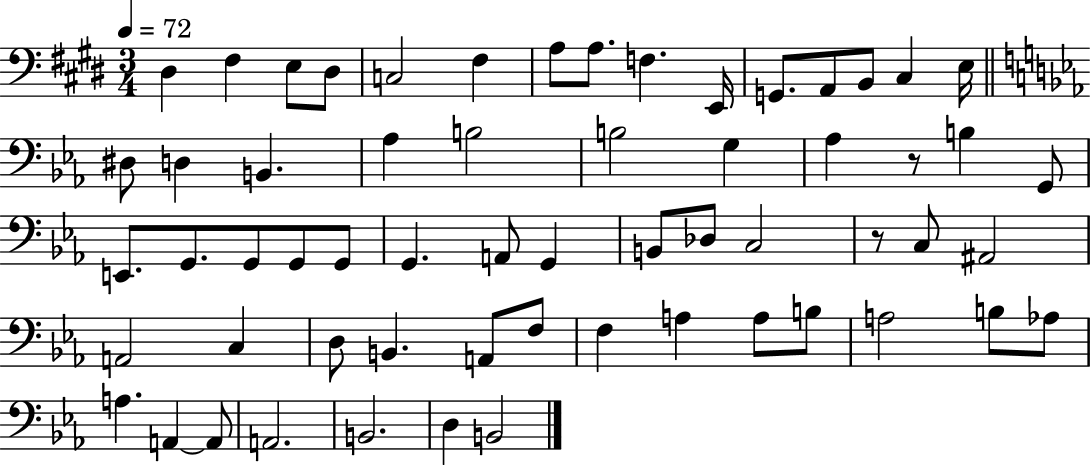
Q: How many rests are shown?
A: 2